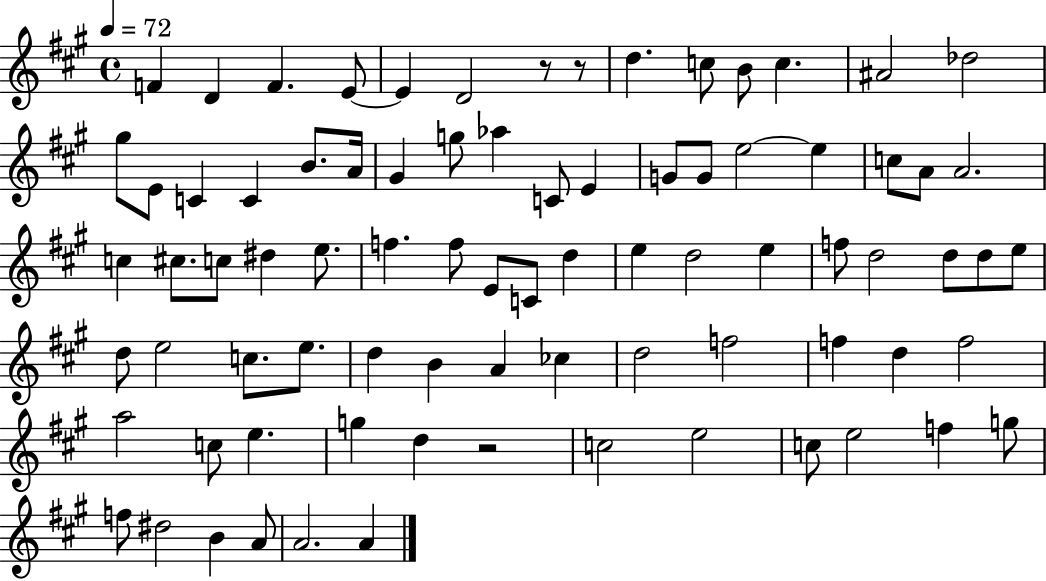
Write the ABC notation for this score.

X:1
T:
M:C
L:1/8
Q:1/4=72
K:A
=F2 D2 =F3 E- | E2 D4 z z | d3 =c B =c3 | ^A4 _d4 |
g E =C2 =C2 B3/2 A/2 | G2 =g _a2 =C E2 | =G =G e4- e2 | =c A A6 |
=c2 ^c3/2 =c ^d2 e3/2 | =f3 =f E =C d2 | e2 d4 e2 | =f d4 d d e |
d e4 =c3/2 e3/2 | d2 B2 A2 _c2 | d4 =f4 | =f2 d2 =f4 |
a4 =c e3 | =g2 d2 z4 | =c4 e4 | =c e4 =f2 =g |
=f ^d4 B2 A | A6 A2 |]